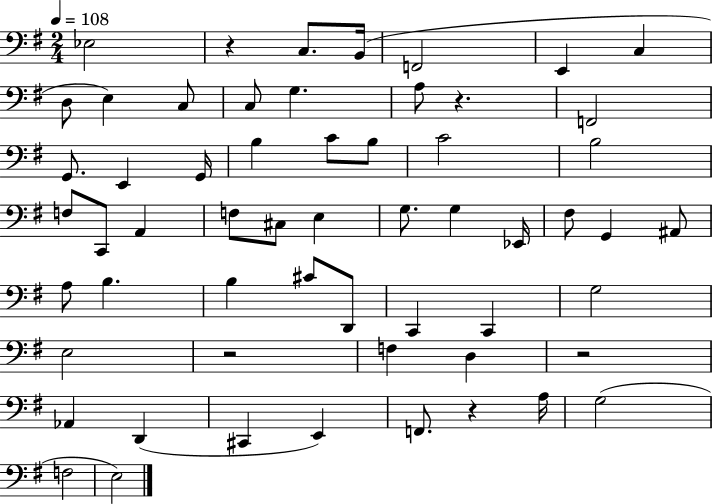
Eb3/h R/q C3/e. B2/s F2/h E2/q C3/q D3/e E3/q C3/e C3/e G3/q. A3/e R/q. F2/h G2/e. E2/q G2/s B3/q C4/e B3/e C4/h B3/h F3/e C2/e A2/q F3/e C#3/e E3/q G3/e. G3/q Eb2/s F#3/e G2/q A#2/e A3/e B3/q. B3/q C#4/e D2/e C2/q C2/q G3/h E3/h R/h F3/q D3/q R/h Ab2/q D2/q C#2/q E2/q F2/e. R/q A3/s G3/h F3/h E3/h